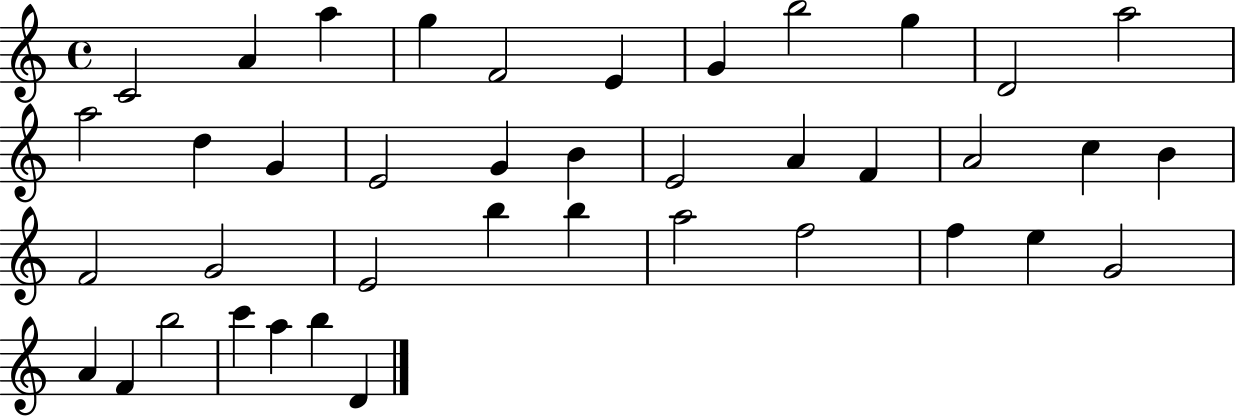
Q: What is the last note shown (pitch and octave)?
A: D4